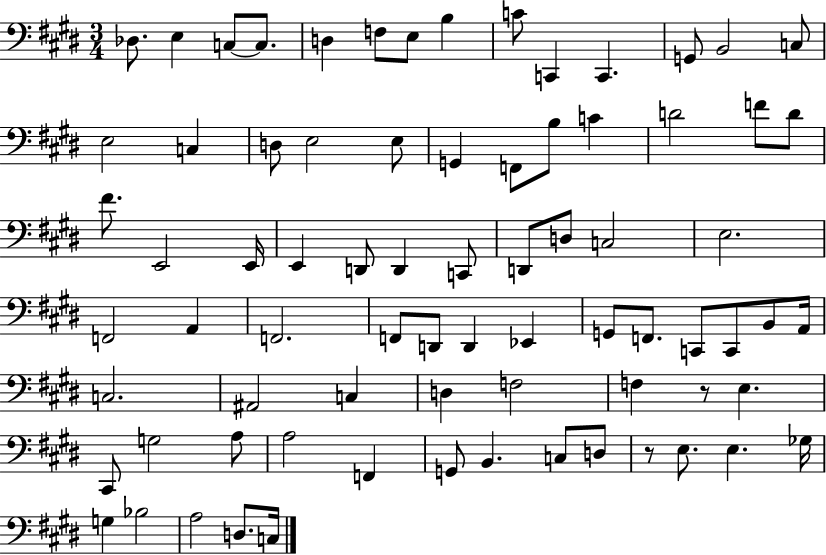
{
  \clef bass
  \numericTimeSignature
  \time 3/4
  \key e \major
  des8. e4 c8~ c8. | d4 f8 e8 b4 | c'8 c,4 c,4. | g,8 b,2 c8 | \break e2 c4 | d8 e2 e8 | g,4 f,8 b8 c'4 | d'2 f'8 d'8 | \break fis'8. e,2 e,16 | e,4 d,8 d,4 c,8 | d,8 d8 c2 | e2. | \break f,2 a,4 | f,2. | f,8 d,8 d,4 ees,4 | g,8 f,8. c,8 c,8 b,8 a,16 | \break c2. | ais,2 c4 | d4 f2 | f4 r8 e4. | \break cis,8 g2 a8 | a2 f,4 | g,8 b,4. c8 d8 | r8 e8. e4. ges16 | \break g4 bes2 | a2 d8. c16 | \bar "|."
}